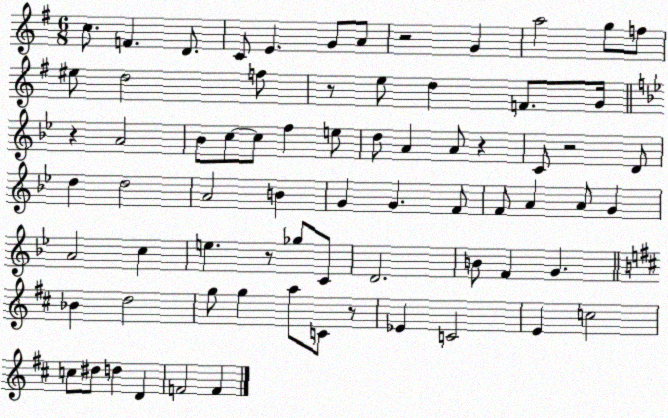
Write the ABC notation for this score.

X:1
T:
M:6/8
L:1/8
K:G
c3/2 =F3 D3/2 | C E3 G A | z4 G2 | a4 g =f |
^e d4 =f | z e d2 =F3/2 G/2 ||
K:Bb
z2 A4 | B c- c f2 =e | d A2 A z2 | C z4 D |
d2 d4 | A4 =B2 | G2 G3 F | F A2 A G2 |
A4 c2 | =e3 z _g C | D6 | =B F2 G3 ||
K:D
_B2 d4 | g g2 a =C z | _E2 =C4 | E2 =c4 |
=c ^d =d2 =D2 | =F4 =F2 |]